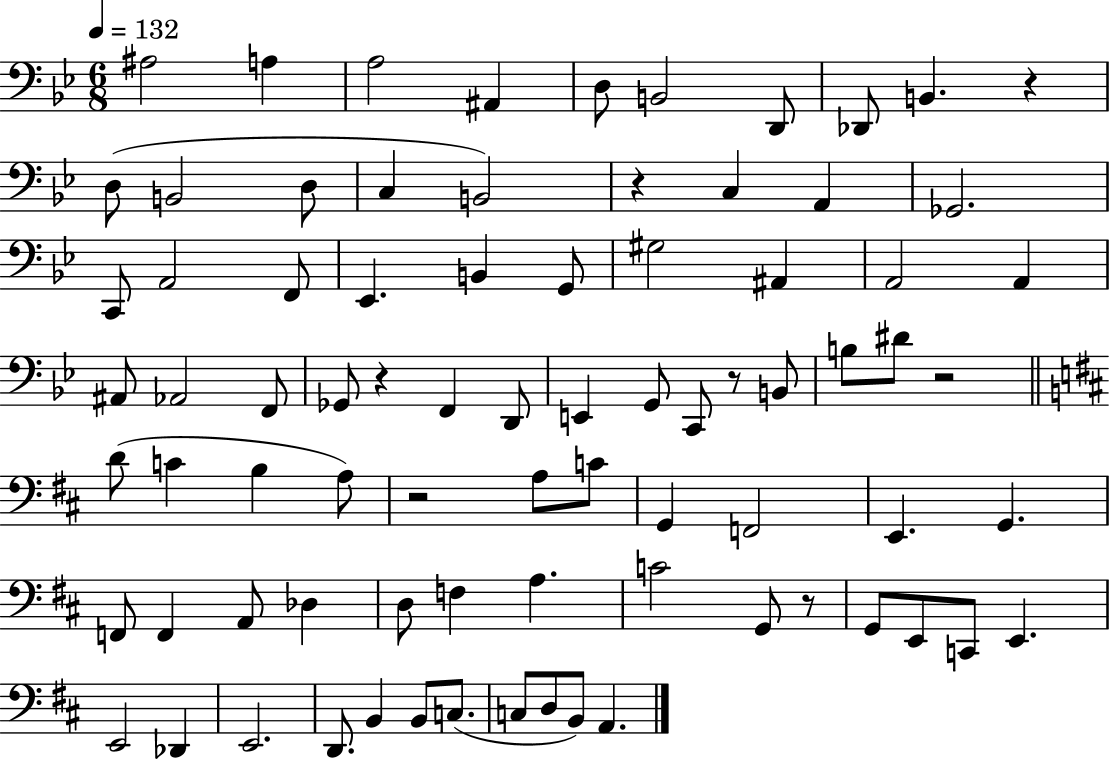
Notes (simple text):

A#3/h A3/q A3/h A#2/q D3/e B2/h D2/e Db2/e B2/q. R/q D3/e B2/h D3/e C3/q B2/h R/q C3/q A2/q Gb2/h. C2/e A2/h F2/e Eb2/q. B2/q G2/e G#3/h A#2/q A2/h A2/q A#2/e Ab2/h F2/e Gb2/e R/q F2/q D2/e E2/q G2/e C2/e R/e B2/e B3/e D#4/e R/h D4/e C4/q B3/q A3/e R/h A3/e C4/e G2/q F2/h E2/q. G2/q. F2/e F2/q A2/e Db3/q D3/e F3/q A3/q. C4/h G2/e R/e G2/e E2/e C2/e E2/q. E2/h Db2/q E2/h. D2/e. B2/q B2/e C3/e. C3/e D3/e B2/e A2/q.